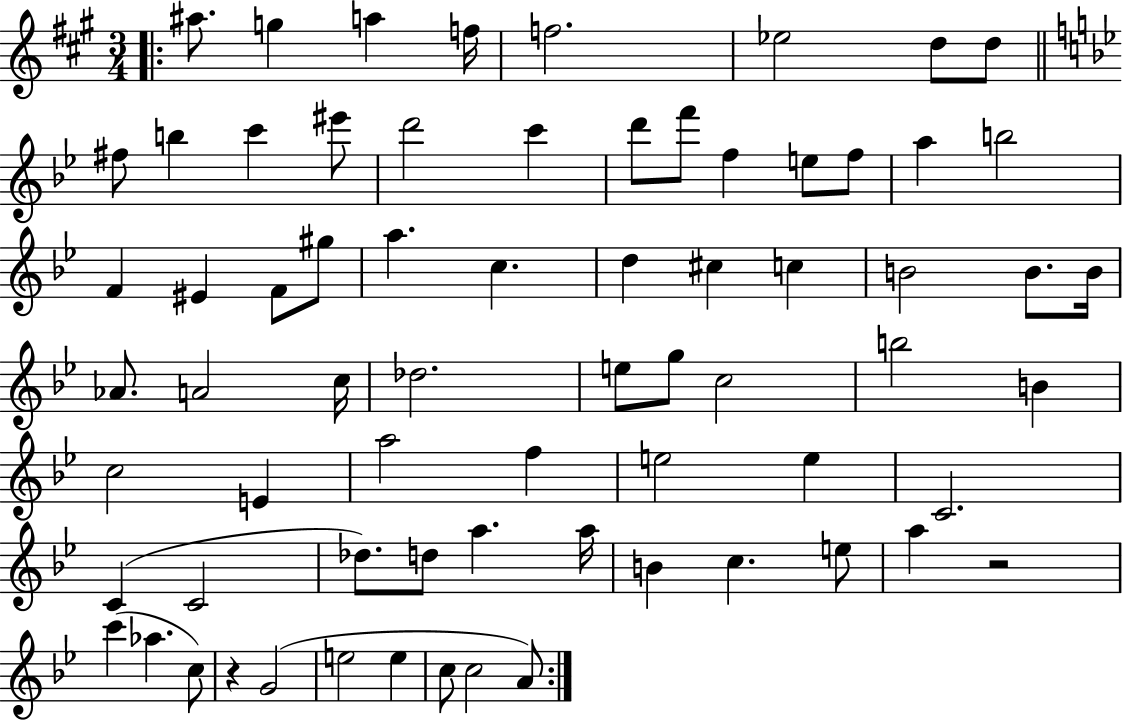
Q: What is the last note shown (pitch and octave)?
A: A4